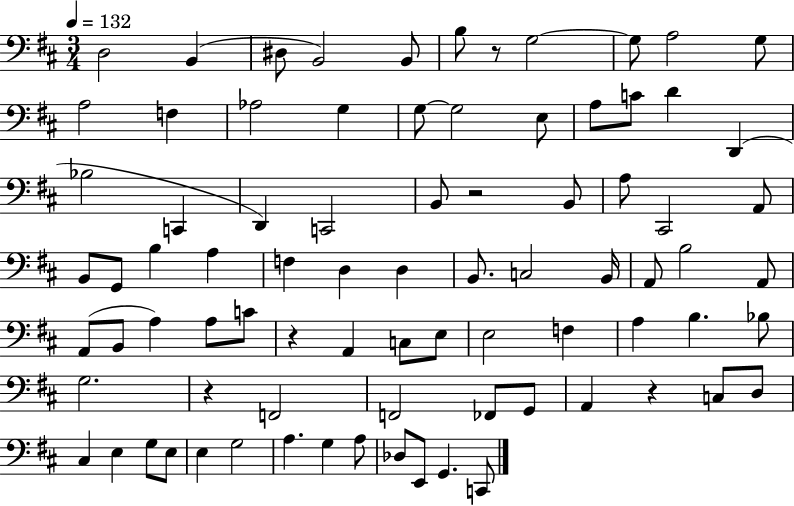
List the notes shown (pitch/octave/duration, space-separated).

D3/h B2/q D#3/e B2/h B2/e B3/e R/e G3/h G3/e A3/h G3/e A3/h F3/q Ab3/h G3/q G3/e G3/h E3/e A3/e C4/e D4/q D2/q Bb3/h C2/q D2/q C2/h B2/e R/h B2/e A3/e C#2/h A2/e B2/e G2/e B3/q A3/q F3/q D3/q D3/q B2/e. C3/h B2/s A2/e B3/h A2/e A2/e B2/e A3/q A3/e C4/e R/q A2/q C3/e E3/e E3/h F3/q A3/q B3/q. Bb3/e G3/h. R/q F2/h F2/h Fb2/e G2/e A2/q R/q C3/e D3/e C#3/q E3/q G3/e E3/e E3/q G3/h A3/q. G3/q A3/e Db3/e E2/e G2/q. C2/e